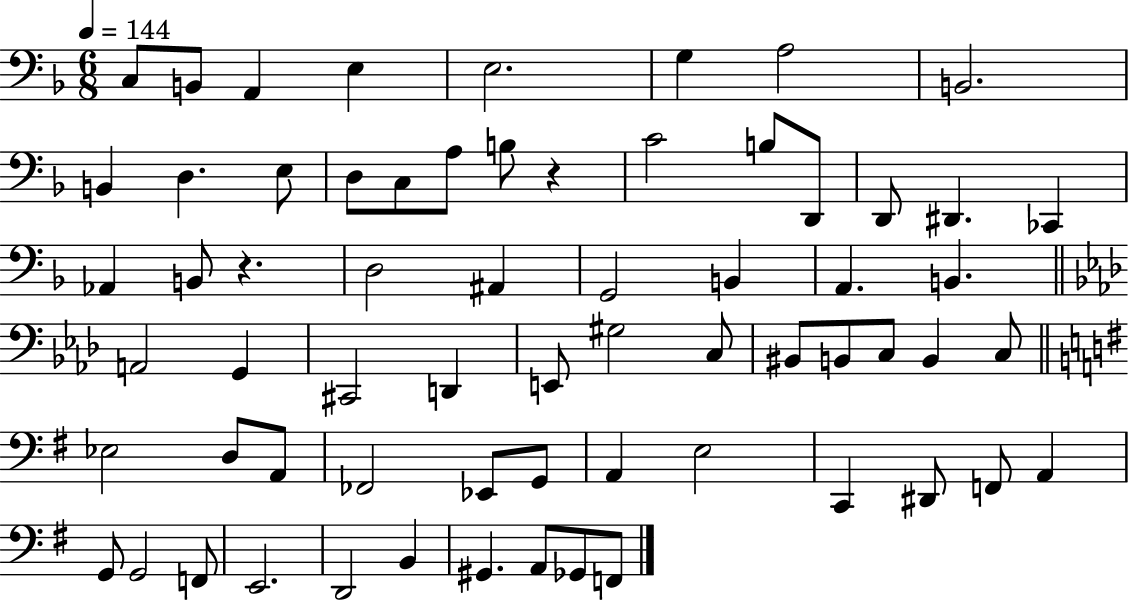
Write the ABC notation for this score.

X:1
T:
M:6/8
L:1/8
Q:1/4=144
K:F clef=bass
C, =B,, A,,2 E,2 | E,6 | G,2 A,4 | =B,,6 |
=B,,2 D,3 E, | D, C, A, =B, z2 | C4 =B, D,, | D,, ^D,,3 _C,,2 |
_A,,2 =B,, z3 | D,4 ^A,,2 | G,,4 =B,,2 | A,,3 =B,,3 ||
K:Ab clef=bass
=A,,4 G,,2 | ^C,,4 =D,,2 | =E,, ^G,4 C, | ^B,, =B,, C, =B,,2 C, ||
K:G clef=bass
_E,4 D, A,, | _F,,4 _E,, G,, | A,,2 E,4 | C,,2 ^D,, =F,, A,,2 |
G,, G,,4 =F,, | E,,6 | D,,4 B,,2 | ^G,,3 A,, _G,, =F,, |]